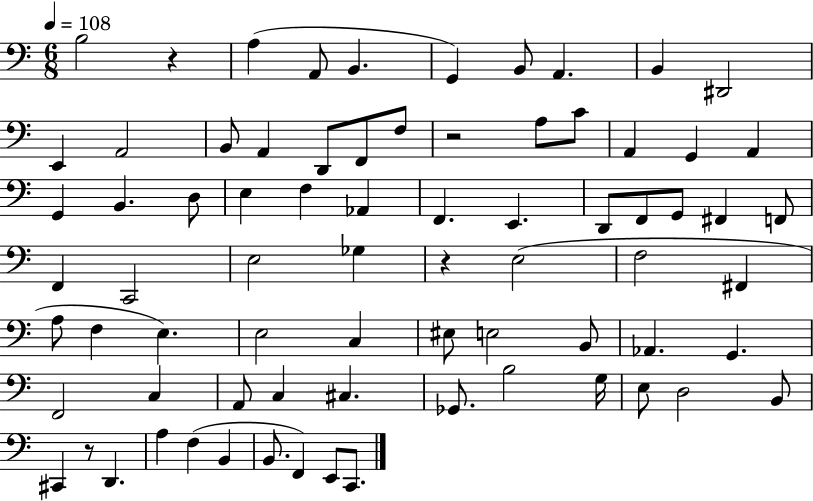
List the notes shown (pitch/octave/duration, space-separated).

B3/h R/q A3/q A2/e B2/q. G2/q B2/e A2/q. B2/q D#2/h E2/q A2/h B2/e A2/q D2/e F2/e F3/e R/h A3/e C4/e A2/q G2/q A2/q G2/q B2/q. D3/e E3/q F3/q Ab2/q F2/q. E2/q. D2/e F2/e G2/e F#2/q F2/e F2/q C2/h E3/h Gb3/q R/q E3/h F3/h F#2/q A3/e F3/q E3/q. E3/h C3/q E#3/e E3/h B2/e Ab2/q. G2/q. F2/h C3/q A2/e C3/q C#3/q. Gb2/e. B3/h G3/s E3/e D3/h B2/e C#2/q R/e D2/q. A3/q F3/q B2/q B2/e. F2/q E2/e C2/e.